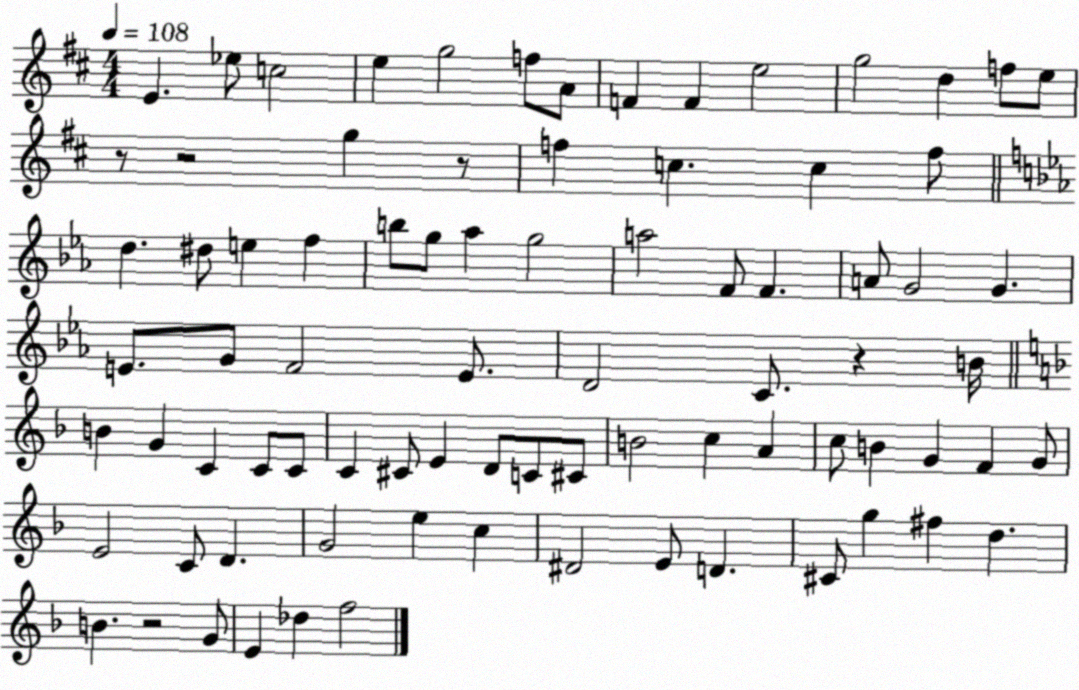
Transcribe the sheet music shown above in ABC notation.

X:1
T:
M:4/4
L:1/8
Q:1/4=108
K:D
E3 _e =c4 | e2 g4 =f A | =F2 =F2 e4 | g4 d2 =f e |
z z4 g2 z | =f2 =c3 =c2 =f ||
K:Eb
d3 ^d =e2 f2 | =b g a2 g4 | =a4 F F3 | =A G4 G3 |
=E3/2 G F4 =E3/2 | D4 C3/2 z2 =B/2 ||
K:F
=B2 G2 C2 C C | C2 ^C E2 D =C ^C | =B4 c2 A2 | c =B2 G2 F2 G |
E4 C D3 | G4 e2 c2 | ^D4 E =D3 | ^C g2 ^f2 d3 |
=B3 z4 G | E2 _d2 f4 |]